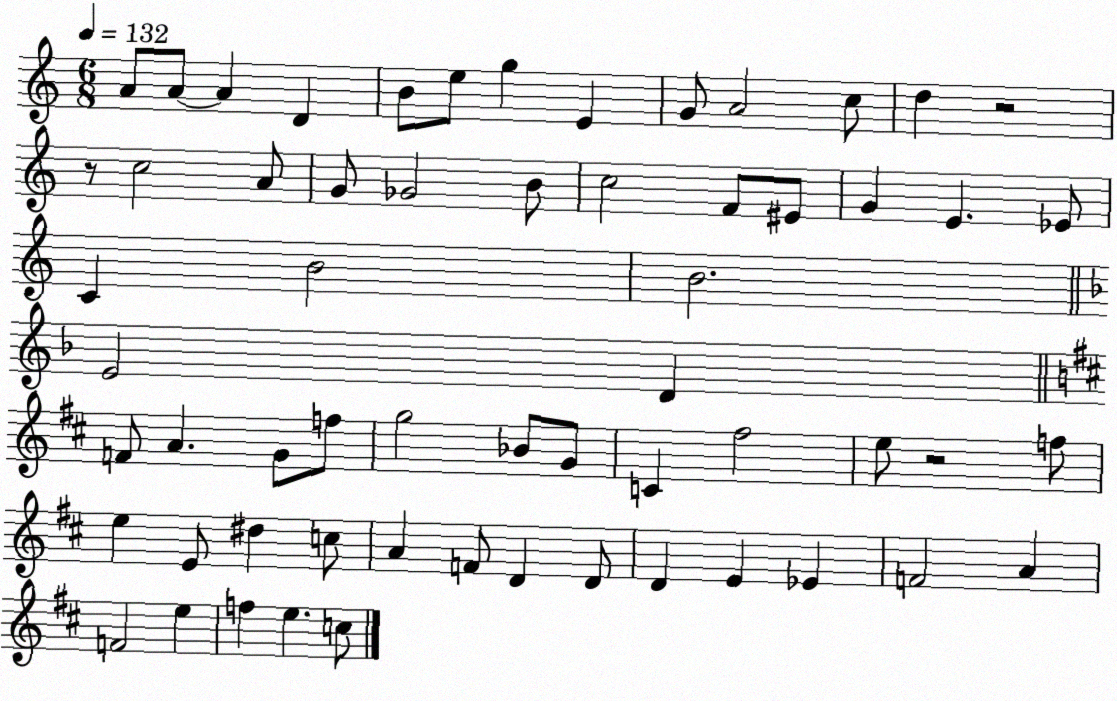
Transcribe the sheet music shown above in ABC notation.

X:1
T:
M:6/8
L:1/8
Q:1/4=132
K:C
A A- A2 D2 | B e g2 E2 | G A4 c | d2 z4 |
z c4 A | G _G4 B | c4 F ^E | G2 E3 _E |
C2 B4 | B6 ||
K:Dm
E4 D2 ||
K:Bm
=F A3 G =f | g4 _B G | =C2 f4 | e z4 =f |
e2 E ^d2 =c | A2 =F D2 D | D2 E2 _E2 | =F4 A2 |
=F4 e2 | =f2 e3 =c |]